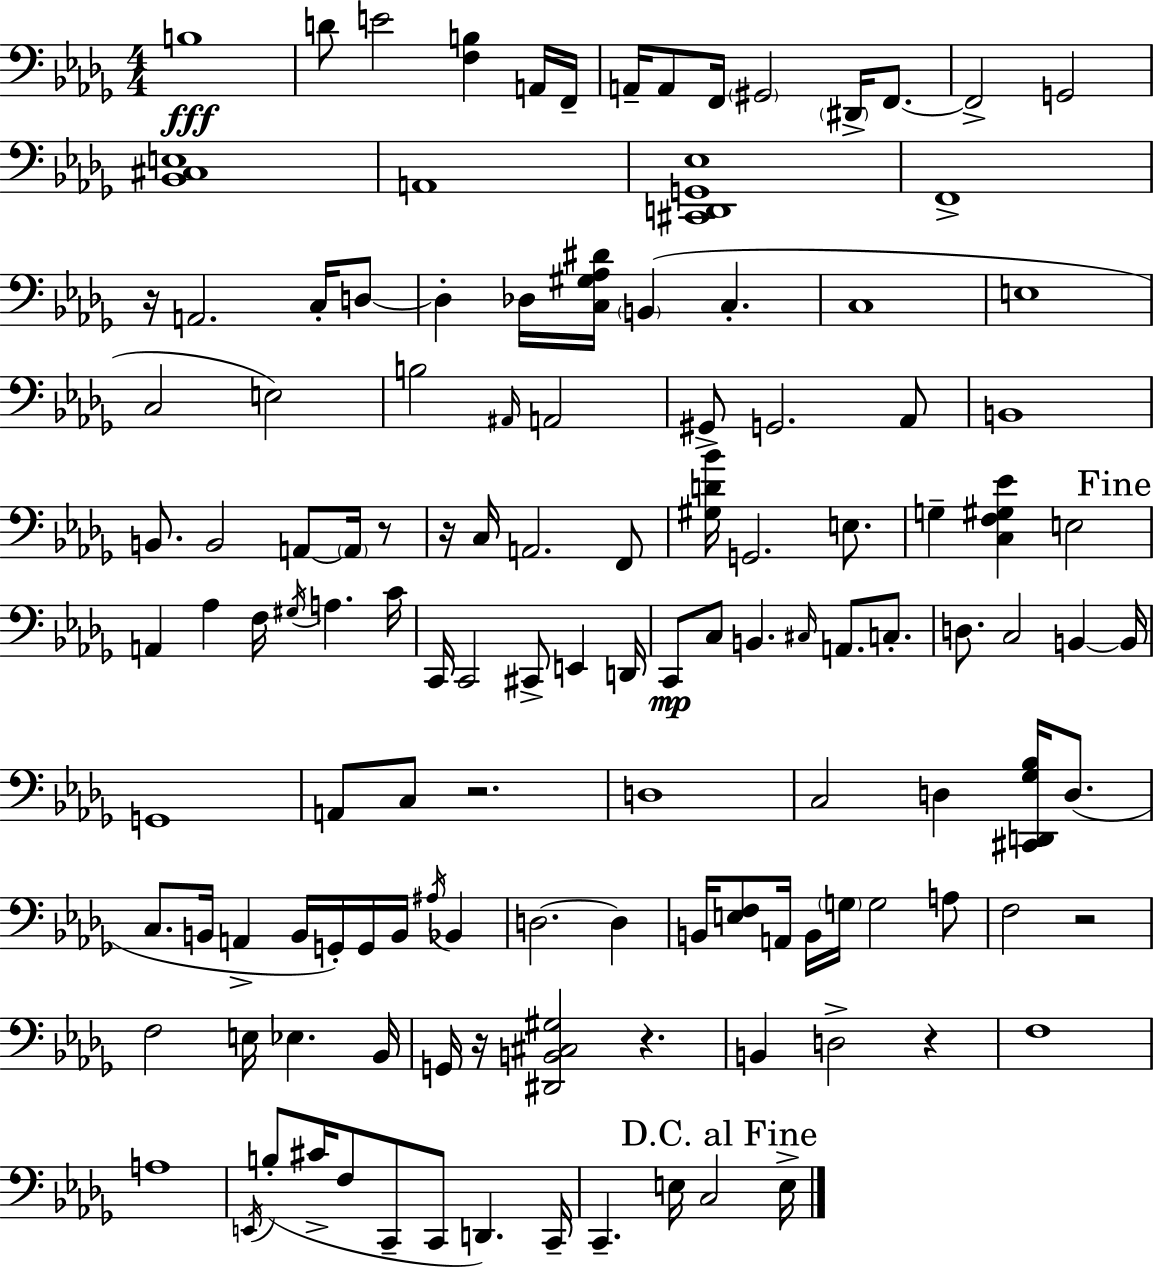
X:1
T:
M:4/4
L:1/8
K:Bbm clef=bass
!fff!=B,8 | =D =E4 [F,=B,]2 =A,,/2 !tenuto!F,,/2 | !tenuto!=A,,/2 =A,, F,,/2 ^G,,4 !accent!^D,,/2 F,,3/2- | !accent!F,,4 =G,,4 |
[B,,^C,=E,]8 | =A,,8 | [^C,,=D,,=G,,E,]8 | !accent!F,,8 |
z/2 =A,,6 .C,/2 =D,- | .=D,2 _D,/2 [C,^G,A,^D]/2 (=B,,2 .C,3 | C,8 | =E,8 |
C,4 =E,4) | =B,4 {^A,,/2} =A,,4 | !accent!^G,, =G,,6 A,, | =B,,8 |
=B,,3/2 =B,,4 =A,,- =A,,/2 z | z/2 C,/2 =A,,6 F,, | [^G,=DB]/2 =G,,6 =E,3/2 | !tenuto!=G,2 [C,F,^G,E]2 =E,4 "^Fine"|
=A,,2 _A,2 F,/2 {/^G,/2} =A,3 C/2 | C,,/2 C,,4 !accent!^C,, =E,,2 =D,,/2 | !mp!C,, C, =B,,3 {^C,/2} =A,,3/2 .=C,3/2 | =D,3/2 C,4 =B,,2- =B,,/2 |
=G,,8 | =A,, C, z6 | =D,8 | C,4 =D,2 [^C,,=D,,G,B,]/2 (=D,3/2 |
C,3/2 =B,,/2 !accent!=A,,2 =B,,/2 .=G,,/2) =G,,/2 =B,,/2 {/^A,/2} _B,,2 | =D,6- =D,2 | =B,,/2 [=E,F,] =A,,/2 =B,,/2 =G,/2 =G,4 =A, | F,4 z4 |
F,4 =E,/2 _E,3 B,,/2 | =G,,/2 z/2 [^D,,=B,,^C,^G,]4 z3 | =B,,2 !accent!=D,4 z2 | F,8 |
=A,8 | {/=E,,/2} (.=B, !accent!^C/2 F, !tenuto!=C,, =C,, =D,,3) !tenuto!=C,,/2 | !tenuto!C,,3 =E,/2 C,4 !accent!=E,/2 "^D.C. al Fine"|]